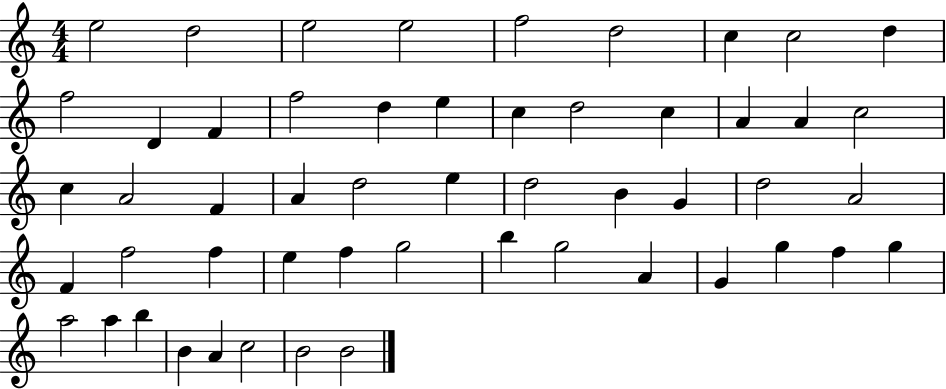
{
  \clef treble
  \numericTimeSignature
  \time 4/4
  \key c \major
  e''2 d''2 | e''2 e''2 | f''2 d''2 | c''4 c''2 d''4 | \break f''2 d'4 f'4 | f''2 d''4 e''4 | c''4 d''2 c''4 | a'4 a'4 c''2 | \break c''4 a'2 f'4 | a'4 d''2 e''4 | d''2 b'4 g'4 | d''2 a'2 | \break f'4 f''2 f''4 | e''4 f''4 g''2 | b''4 g''2 a'4 | g'4 g''4 f''4 g''4 | \break a''2 a''4 b''4 | b'4 a'4 c''2 | b'2 b'2 | \bar "|."
}